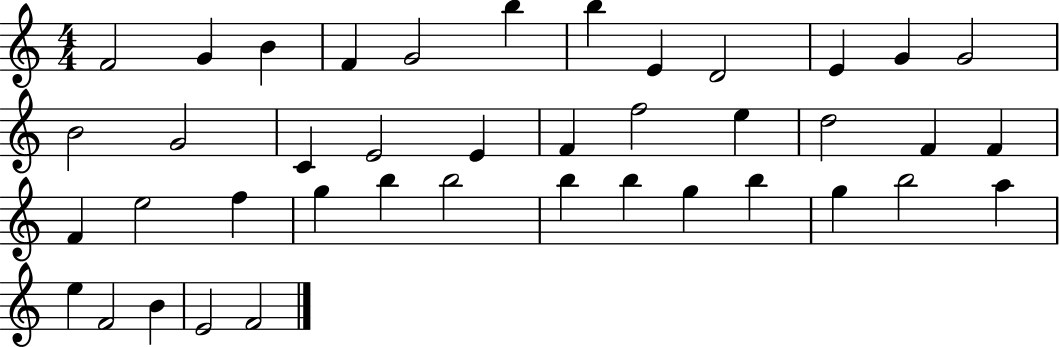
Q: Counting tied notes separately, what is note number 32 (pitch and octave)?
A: G5